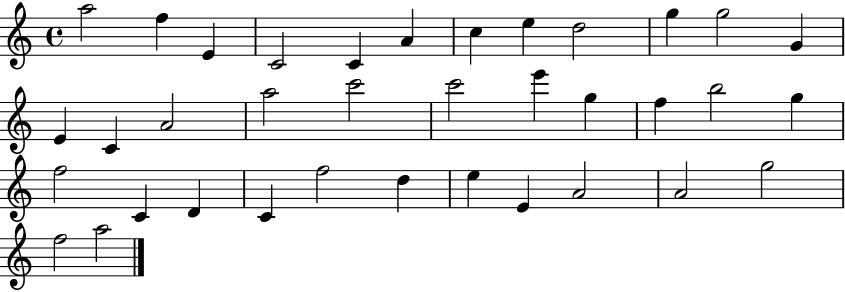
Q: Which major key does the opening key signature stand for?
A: C major